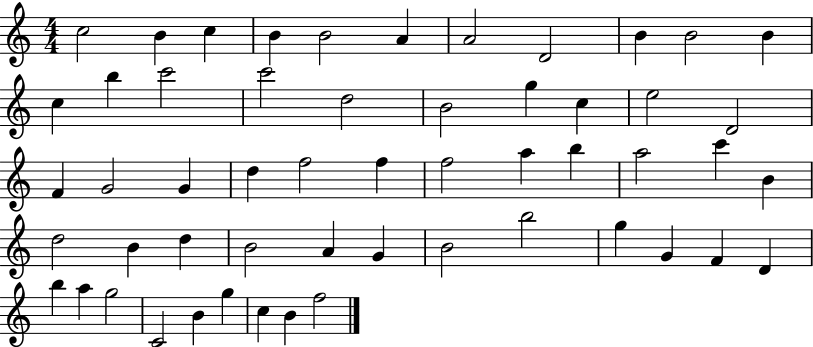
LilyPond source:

{
  \clef treble
  \numericTimeSignature
  \time 4/4
  \key c \major
  c''2 b'4 c''4 | b'4 b'2 a'4 | a'2 d'2 | b'4 b'2 b'4 | \break c''4 b''4 c'''2 | c'''2 d''2 | b'2 g''4 c''4 | e''2 d'2 | \break f'4 g'2 g'4 | d''4 f''2 f''4 | f''2 a''4 b''4 | a''2 c'''4 b'4 | \break d''2 b'4 d''4 | b'2 a'4 g'4 | b'2 b''2 | g''4 g'4 f'4 d'4 | \break b''4 a''4 g''2 | c'2 b'4 g''4 | c''4 b'4 f''2 | \bar "|."
}